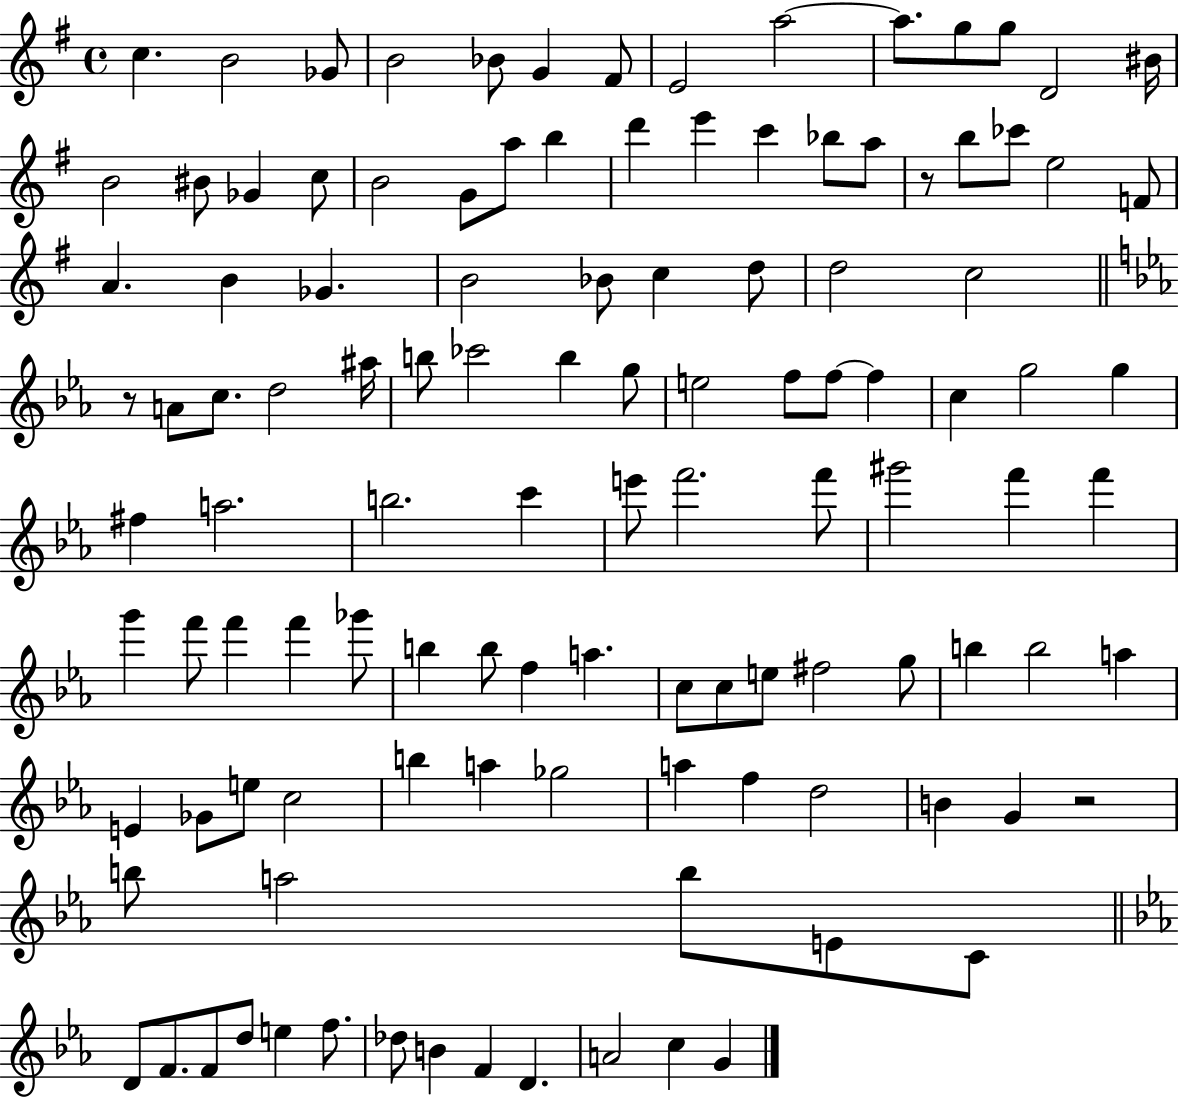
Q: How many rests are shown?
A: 3